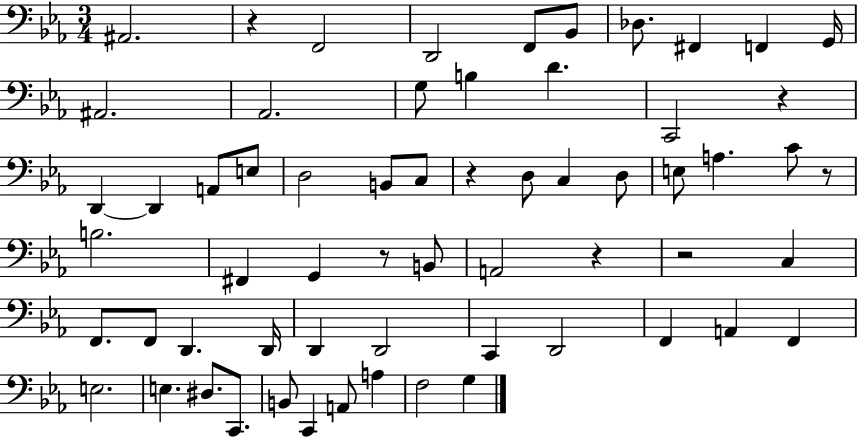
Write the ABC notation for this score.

X:1
T:
M:3/4
L:1/8
K:Eb clef=bass
^A,,6 | z2 F,,4 | D,,4 F,, B,, | _D,3/2 ^F,,2 =F,,2 G,,/2 |
^A,,6 | A,,6 | G, =B,2 D3 | C,,4 z2 |
D,,2- D,,2 =A,, =E, | D,4 =B,, C, | z2 D, C,2 D, | =E, =A,3 C z |
=B,6 | ^F,,2 G,,2 z =B,, | =A,,4 z2 | z4 C,2 |
F,,3/2 F,, D,,3 D,,/2 | D,,2 D,,4 | C,,2 D,,4 | F,,2 =A,,2 F,,2 |
=E,6 | =E,3 ^D,3/2 C,,3/2 | =B,, C,,2 =A,, =A,2 | F,4 G,2 |]